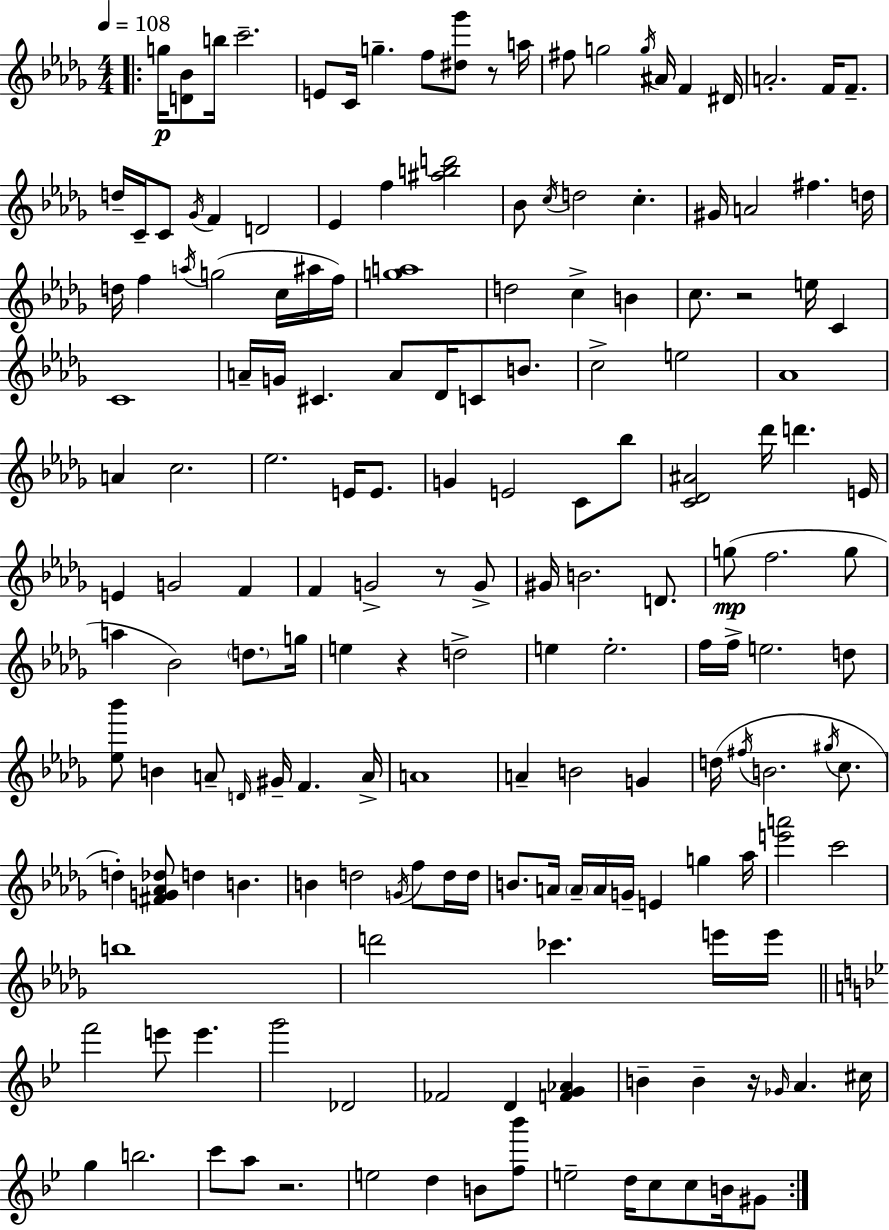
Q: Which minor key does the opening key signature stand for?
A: Bb minor